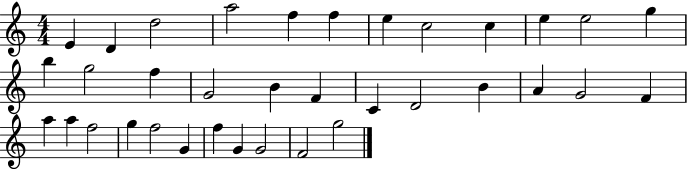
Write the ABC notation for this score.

X:1
T:
M:4/4
L:1/8
K:C
E2 D2 d4 | a4 f2 f2 | e2 c4 c2 | e2 e4 g2 |
b2 g4 f2 | G4 B2 F2 | C2 D4 B2 | A2 G4 F2 |
a2 a2 f4 | g2 f4 G2 | f2 G2 G4 | F4 g4 |]